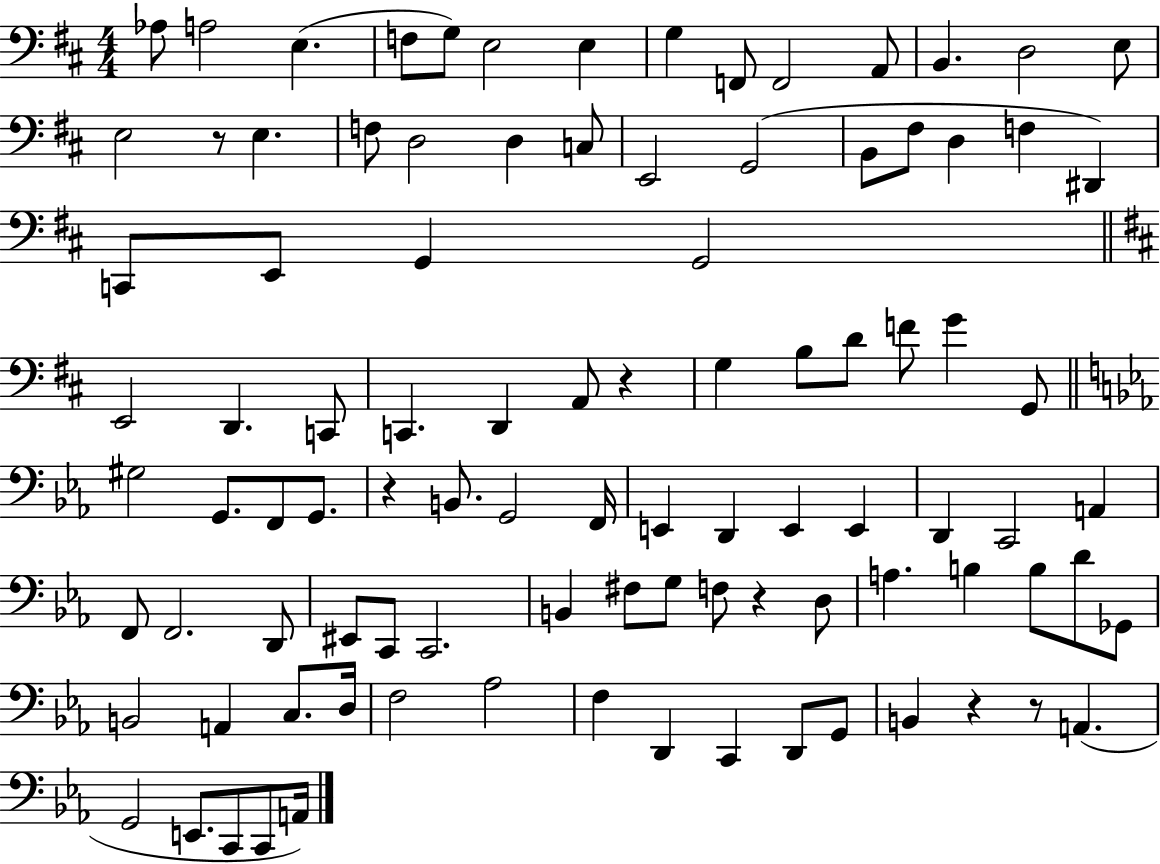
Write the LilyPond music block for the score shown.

{
  \clef bass
  \numericTimeSignature
  \time 4/4
  \key d \major
  aes8 a2 e4.( | f8 g8) e2 e4 | g4 f,8 f,2 a,8 | b,4. d2 e8 | \break e2 r8 e4. | f8 d2 d4 c8 | e,2 g,2( | b,8 fis8 d4 f4 dis,4) | \break c,8 e,8 g,4 g,2 | \bar "||" \break \key d \major e,2 d,4. c,8 | c,4. d,4 a,8 r4 | g4 b8 d'8 f'8 g'4 g,8 | \bar "||" \break \key ees \major gis2 g,8. f,8 g,8. | r4 b,8. g,2 f,16 | e,4 d,4 e,4 e,4 | d,4 c,2 a,4 | \break f,8 f,2. d,8 | eis,8 c,8 c,2. | b,4 fis8 g8 f8 r4 d8 | a4. b4 b8 d'8 ges,8 | \break b,2 a,4 c8. d16 | f2 aes2 | f4 d,4 c,4 d,8 g,8 | b,4 r4 r8 a,4.( | \break g,2 e,8. c,8 c,8 a,16) | \bar "|."
}